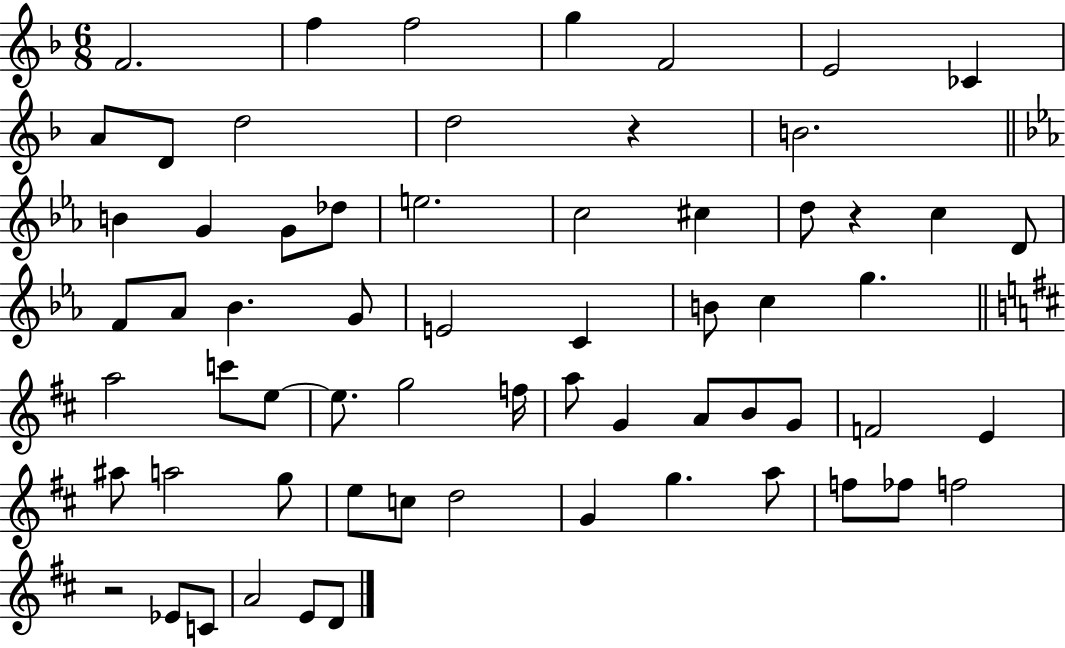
{
  \clef treble
  \numericTimeSignature
  \time 6/8
  \key f \major
  f'2. | f''4 f''2 | g''4 f'2 | e'2 ces'4 | \break a'8 d'8 d''2 | d''2 r4 | b'2. | \bar "||" \break \key ees \major b'4 g'4 g'8 des''8 | e''2. | c''2 cis''4 | d''8 r4 c''4 d'8 | \break f'8 aes'8 bes'4. g'8 | e'2 c'4 | b'8 c''4 g''4. | \bar "||" \break \key d \major a''2 c'''8 e''8~ | e''8. g''2 f''16 | a''8 g'4 a'8 b'8 g'8 | f'2 e'4 | \break ais''8 a''2 g''8 | e''8 c''8 d''2 | g'4 g''4. a''8 | f''8 fes''8 f''2 | \break r2 ees'8 c'8 | a'2 e'8 d'8 | \bar "|."
}